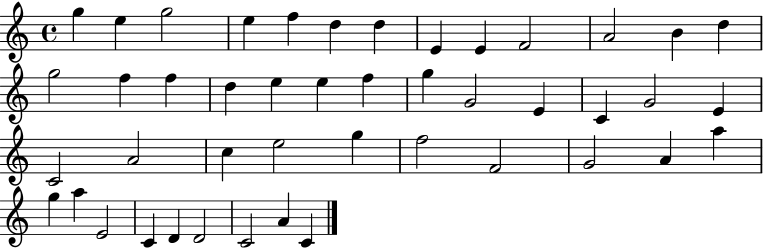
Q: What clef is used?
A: treble